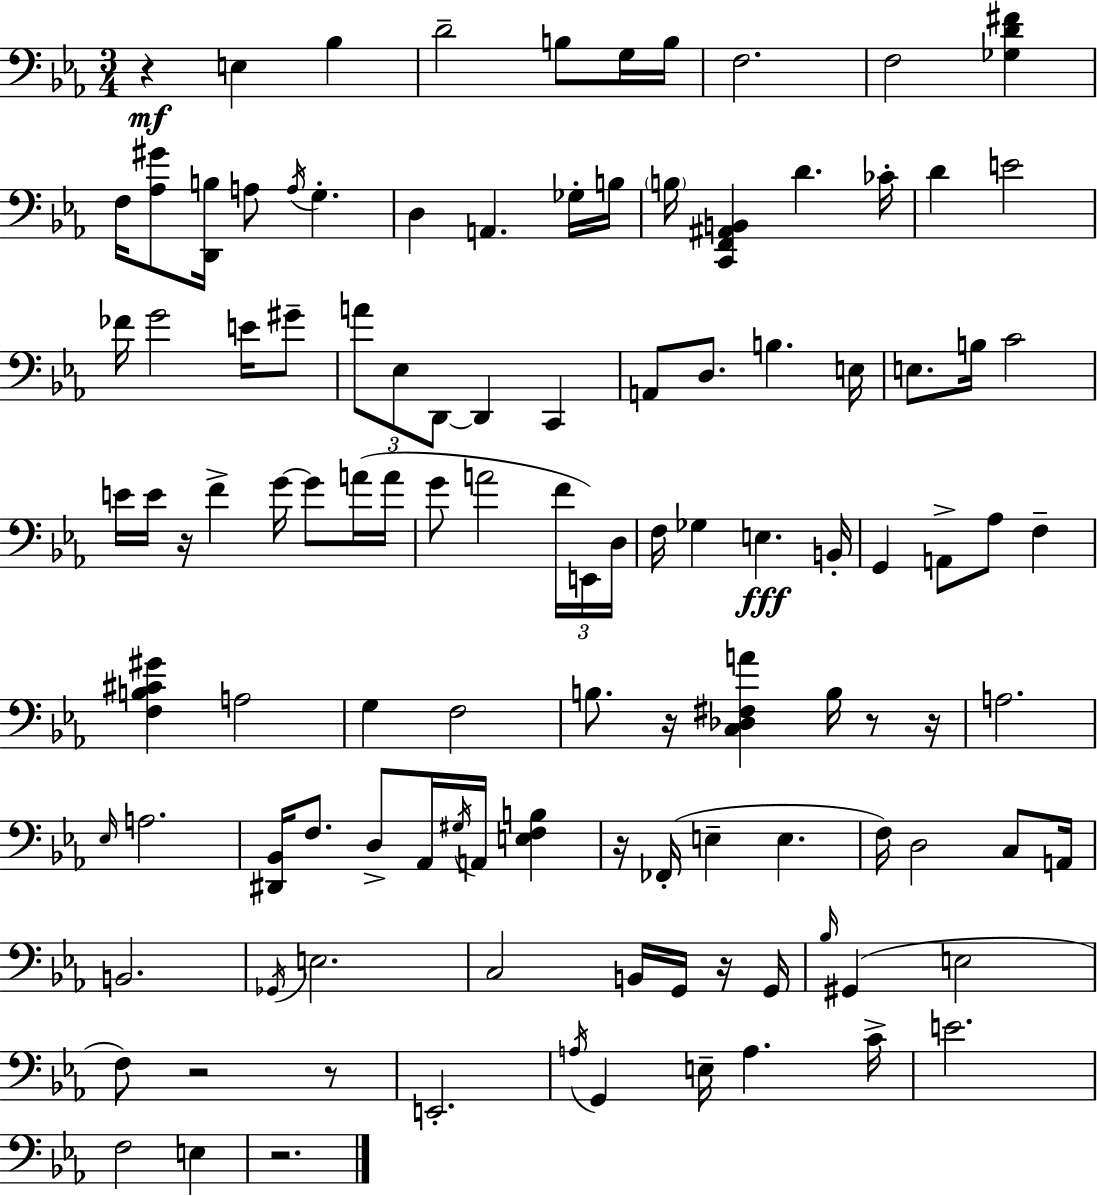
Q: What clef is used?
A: bass